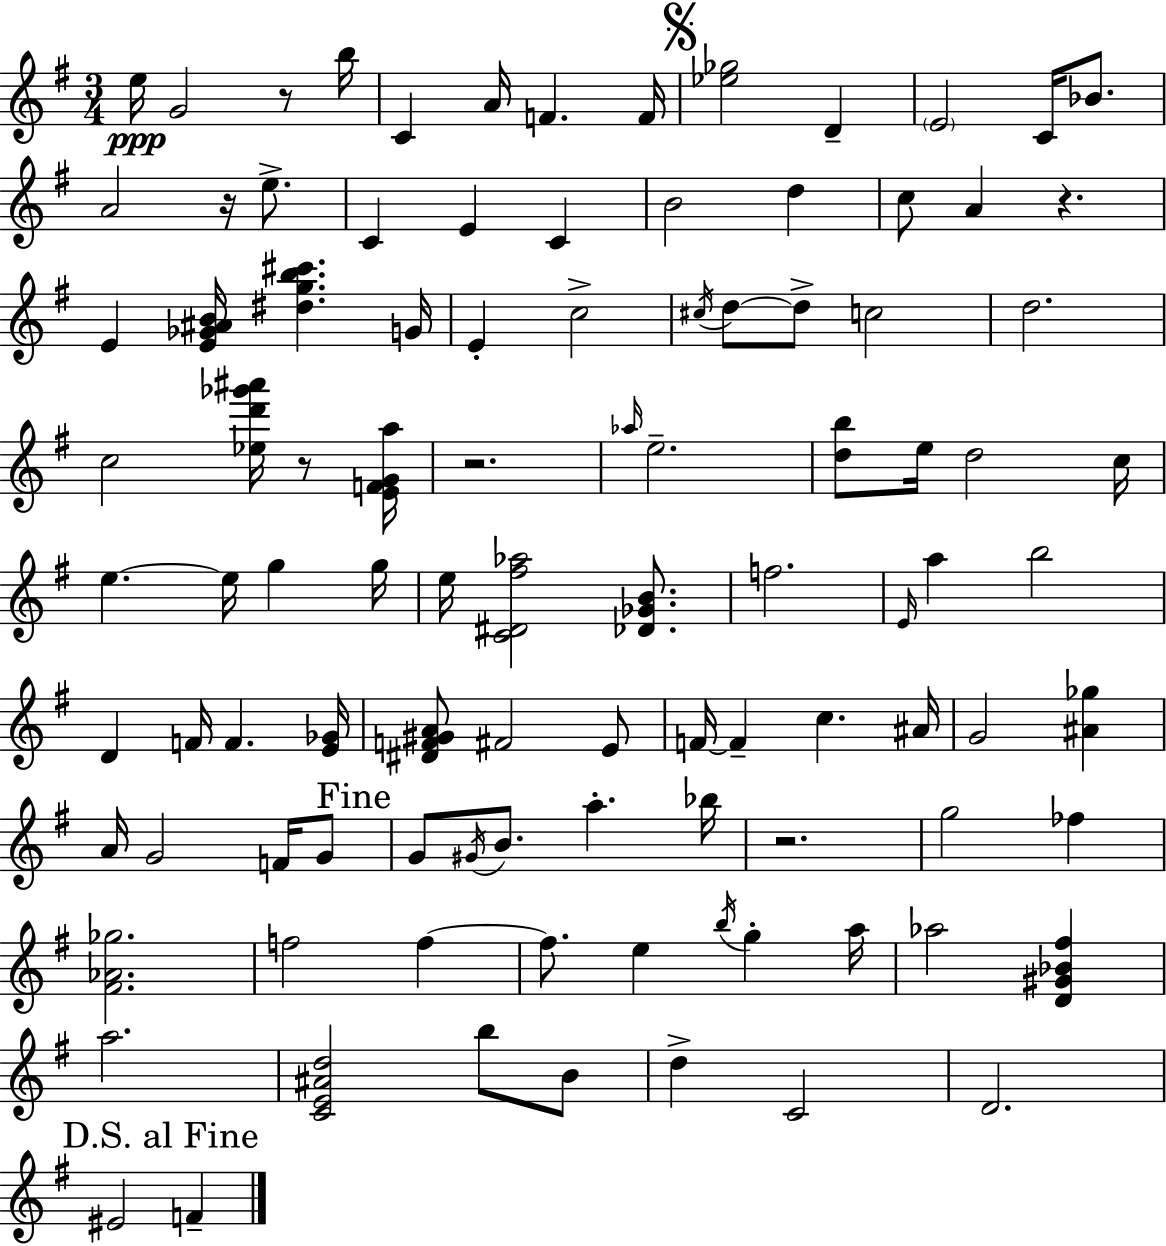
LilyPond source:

{
  \clef treble
  \numericTimeSignature
  \time 3/4
  \key e \minor
  e''16\ppp g'2 r8 b''16 | c'4 a'16 f'4. f'16 | \mark \markup { \musicglyph "scripts.segno" } <ees'' ges''>2 d'4-- | \parenthesize e'2 c'16 bes'8. | \break a'2 r16 e''8.-> | c'4 e'4 c'4 | b'2 d''4 | c''8 a'4 r4. | \break e'4 <e' ges' ais' b'>16 <dis'' g'' b'' cis'''>4. g'16 | e'4-. c''2-> | \acciaccatura { cis''16 } d''8~ d''8-> c''2 | d''2. | \break c''2 <ees'' d''' ges''' ais'''>16 r8 <e' f' g' a''>16 | r2. | \grace { aes''16 } e''2.-- | <d'' b''>8 e''16 d''2 c''16 | \break e''4.~ e''16 g''4 g''16 | e''16 <c' dis' fis'' aes''>2 <des' ges' b'>8. | f''2. | \grace { e'16 } a''4 b''2 | \break d'4 f'16 f'4. <e' ges'>16 | <dis' f' gis' a'>8 fis'2 e'8 | f'16~ f'4-- c''4. ais'16 | g'2 <ais' ges''>4 | \break a'16 g'2 f'16 g'8 | \once \override Score.RehearsalMark.break-visibility = #begin-of-line-invisible \once \override Score.RehearsalMark.self-alignment-X = #RIGHT \mark "Fine" g'8 \acciaccatura { gis'16 } b'8. a''4.-. bes''16 | r2. | g''2 fes''4 | \break <fis' aes' ges''>2. | f''2 f''4~ | f''8. e''4 \acciaccatura { b''16 } g''4-. a''16 | aes''2 <d' gis' bes' fis''>4 | \break a''2. | <c' e' ais' d''>2 b''8 b'8 | d''4-> c'2 | d'2. | \break eis'2 f'4-- | \once \override Score.RehearsalMark.break-visibility = #begin-of-line-invisible \once \override Score.RehearsalMark.self-alignment-X = #RIGHT \mark "D.S. al Fine" \bar "|."
}